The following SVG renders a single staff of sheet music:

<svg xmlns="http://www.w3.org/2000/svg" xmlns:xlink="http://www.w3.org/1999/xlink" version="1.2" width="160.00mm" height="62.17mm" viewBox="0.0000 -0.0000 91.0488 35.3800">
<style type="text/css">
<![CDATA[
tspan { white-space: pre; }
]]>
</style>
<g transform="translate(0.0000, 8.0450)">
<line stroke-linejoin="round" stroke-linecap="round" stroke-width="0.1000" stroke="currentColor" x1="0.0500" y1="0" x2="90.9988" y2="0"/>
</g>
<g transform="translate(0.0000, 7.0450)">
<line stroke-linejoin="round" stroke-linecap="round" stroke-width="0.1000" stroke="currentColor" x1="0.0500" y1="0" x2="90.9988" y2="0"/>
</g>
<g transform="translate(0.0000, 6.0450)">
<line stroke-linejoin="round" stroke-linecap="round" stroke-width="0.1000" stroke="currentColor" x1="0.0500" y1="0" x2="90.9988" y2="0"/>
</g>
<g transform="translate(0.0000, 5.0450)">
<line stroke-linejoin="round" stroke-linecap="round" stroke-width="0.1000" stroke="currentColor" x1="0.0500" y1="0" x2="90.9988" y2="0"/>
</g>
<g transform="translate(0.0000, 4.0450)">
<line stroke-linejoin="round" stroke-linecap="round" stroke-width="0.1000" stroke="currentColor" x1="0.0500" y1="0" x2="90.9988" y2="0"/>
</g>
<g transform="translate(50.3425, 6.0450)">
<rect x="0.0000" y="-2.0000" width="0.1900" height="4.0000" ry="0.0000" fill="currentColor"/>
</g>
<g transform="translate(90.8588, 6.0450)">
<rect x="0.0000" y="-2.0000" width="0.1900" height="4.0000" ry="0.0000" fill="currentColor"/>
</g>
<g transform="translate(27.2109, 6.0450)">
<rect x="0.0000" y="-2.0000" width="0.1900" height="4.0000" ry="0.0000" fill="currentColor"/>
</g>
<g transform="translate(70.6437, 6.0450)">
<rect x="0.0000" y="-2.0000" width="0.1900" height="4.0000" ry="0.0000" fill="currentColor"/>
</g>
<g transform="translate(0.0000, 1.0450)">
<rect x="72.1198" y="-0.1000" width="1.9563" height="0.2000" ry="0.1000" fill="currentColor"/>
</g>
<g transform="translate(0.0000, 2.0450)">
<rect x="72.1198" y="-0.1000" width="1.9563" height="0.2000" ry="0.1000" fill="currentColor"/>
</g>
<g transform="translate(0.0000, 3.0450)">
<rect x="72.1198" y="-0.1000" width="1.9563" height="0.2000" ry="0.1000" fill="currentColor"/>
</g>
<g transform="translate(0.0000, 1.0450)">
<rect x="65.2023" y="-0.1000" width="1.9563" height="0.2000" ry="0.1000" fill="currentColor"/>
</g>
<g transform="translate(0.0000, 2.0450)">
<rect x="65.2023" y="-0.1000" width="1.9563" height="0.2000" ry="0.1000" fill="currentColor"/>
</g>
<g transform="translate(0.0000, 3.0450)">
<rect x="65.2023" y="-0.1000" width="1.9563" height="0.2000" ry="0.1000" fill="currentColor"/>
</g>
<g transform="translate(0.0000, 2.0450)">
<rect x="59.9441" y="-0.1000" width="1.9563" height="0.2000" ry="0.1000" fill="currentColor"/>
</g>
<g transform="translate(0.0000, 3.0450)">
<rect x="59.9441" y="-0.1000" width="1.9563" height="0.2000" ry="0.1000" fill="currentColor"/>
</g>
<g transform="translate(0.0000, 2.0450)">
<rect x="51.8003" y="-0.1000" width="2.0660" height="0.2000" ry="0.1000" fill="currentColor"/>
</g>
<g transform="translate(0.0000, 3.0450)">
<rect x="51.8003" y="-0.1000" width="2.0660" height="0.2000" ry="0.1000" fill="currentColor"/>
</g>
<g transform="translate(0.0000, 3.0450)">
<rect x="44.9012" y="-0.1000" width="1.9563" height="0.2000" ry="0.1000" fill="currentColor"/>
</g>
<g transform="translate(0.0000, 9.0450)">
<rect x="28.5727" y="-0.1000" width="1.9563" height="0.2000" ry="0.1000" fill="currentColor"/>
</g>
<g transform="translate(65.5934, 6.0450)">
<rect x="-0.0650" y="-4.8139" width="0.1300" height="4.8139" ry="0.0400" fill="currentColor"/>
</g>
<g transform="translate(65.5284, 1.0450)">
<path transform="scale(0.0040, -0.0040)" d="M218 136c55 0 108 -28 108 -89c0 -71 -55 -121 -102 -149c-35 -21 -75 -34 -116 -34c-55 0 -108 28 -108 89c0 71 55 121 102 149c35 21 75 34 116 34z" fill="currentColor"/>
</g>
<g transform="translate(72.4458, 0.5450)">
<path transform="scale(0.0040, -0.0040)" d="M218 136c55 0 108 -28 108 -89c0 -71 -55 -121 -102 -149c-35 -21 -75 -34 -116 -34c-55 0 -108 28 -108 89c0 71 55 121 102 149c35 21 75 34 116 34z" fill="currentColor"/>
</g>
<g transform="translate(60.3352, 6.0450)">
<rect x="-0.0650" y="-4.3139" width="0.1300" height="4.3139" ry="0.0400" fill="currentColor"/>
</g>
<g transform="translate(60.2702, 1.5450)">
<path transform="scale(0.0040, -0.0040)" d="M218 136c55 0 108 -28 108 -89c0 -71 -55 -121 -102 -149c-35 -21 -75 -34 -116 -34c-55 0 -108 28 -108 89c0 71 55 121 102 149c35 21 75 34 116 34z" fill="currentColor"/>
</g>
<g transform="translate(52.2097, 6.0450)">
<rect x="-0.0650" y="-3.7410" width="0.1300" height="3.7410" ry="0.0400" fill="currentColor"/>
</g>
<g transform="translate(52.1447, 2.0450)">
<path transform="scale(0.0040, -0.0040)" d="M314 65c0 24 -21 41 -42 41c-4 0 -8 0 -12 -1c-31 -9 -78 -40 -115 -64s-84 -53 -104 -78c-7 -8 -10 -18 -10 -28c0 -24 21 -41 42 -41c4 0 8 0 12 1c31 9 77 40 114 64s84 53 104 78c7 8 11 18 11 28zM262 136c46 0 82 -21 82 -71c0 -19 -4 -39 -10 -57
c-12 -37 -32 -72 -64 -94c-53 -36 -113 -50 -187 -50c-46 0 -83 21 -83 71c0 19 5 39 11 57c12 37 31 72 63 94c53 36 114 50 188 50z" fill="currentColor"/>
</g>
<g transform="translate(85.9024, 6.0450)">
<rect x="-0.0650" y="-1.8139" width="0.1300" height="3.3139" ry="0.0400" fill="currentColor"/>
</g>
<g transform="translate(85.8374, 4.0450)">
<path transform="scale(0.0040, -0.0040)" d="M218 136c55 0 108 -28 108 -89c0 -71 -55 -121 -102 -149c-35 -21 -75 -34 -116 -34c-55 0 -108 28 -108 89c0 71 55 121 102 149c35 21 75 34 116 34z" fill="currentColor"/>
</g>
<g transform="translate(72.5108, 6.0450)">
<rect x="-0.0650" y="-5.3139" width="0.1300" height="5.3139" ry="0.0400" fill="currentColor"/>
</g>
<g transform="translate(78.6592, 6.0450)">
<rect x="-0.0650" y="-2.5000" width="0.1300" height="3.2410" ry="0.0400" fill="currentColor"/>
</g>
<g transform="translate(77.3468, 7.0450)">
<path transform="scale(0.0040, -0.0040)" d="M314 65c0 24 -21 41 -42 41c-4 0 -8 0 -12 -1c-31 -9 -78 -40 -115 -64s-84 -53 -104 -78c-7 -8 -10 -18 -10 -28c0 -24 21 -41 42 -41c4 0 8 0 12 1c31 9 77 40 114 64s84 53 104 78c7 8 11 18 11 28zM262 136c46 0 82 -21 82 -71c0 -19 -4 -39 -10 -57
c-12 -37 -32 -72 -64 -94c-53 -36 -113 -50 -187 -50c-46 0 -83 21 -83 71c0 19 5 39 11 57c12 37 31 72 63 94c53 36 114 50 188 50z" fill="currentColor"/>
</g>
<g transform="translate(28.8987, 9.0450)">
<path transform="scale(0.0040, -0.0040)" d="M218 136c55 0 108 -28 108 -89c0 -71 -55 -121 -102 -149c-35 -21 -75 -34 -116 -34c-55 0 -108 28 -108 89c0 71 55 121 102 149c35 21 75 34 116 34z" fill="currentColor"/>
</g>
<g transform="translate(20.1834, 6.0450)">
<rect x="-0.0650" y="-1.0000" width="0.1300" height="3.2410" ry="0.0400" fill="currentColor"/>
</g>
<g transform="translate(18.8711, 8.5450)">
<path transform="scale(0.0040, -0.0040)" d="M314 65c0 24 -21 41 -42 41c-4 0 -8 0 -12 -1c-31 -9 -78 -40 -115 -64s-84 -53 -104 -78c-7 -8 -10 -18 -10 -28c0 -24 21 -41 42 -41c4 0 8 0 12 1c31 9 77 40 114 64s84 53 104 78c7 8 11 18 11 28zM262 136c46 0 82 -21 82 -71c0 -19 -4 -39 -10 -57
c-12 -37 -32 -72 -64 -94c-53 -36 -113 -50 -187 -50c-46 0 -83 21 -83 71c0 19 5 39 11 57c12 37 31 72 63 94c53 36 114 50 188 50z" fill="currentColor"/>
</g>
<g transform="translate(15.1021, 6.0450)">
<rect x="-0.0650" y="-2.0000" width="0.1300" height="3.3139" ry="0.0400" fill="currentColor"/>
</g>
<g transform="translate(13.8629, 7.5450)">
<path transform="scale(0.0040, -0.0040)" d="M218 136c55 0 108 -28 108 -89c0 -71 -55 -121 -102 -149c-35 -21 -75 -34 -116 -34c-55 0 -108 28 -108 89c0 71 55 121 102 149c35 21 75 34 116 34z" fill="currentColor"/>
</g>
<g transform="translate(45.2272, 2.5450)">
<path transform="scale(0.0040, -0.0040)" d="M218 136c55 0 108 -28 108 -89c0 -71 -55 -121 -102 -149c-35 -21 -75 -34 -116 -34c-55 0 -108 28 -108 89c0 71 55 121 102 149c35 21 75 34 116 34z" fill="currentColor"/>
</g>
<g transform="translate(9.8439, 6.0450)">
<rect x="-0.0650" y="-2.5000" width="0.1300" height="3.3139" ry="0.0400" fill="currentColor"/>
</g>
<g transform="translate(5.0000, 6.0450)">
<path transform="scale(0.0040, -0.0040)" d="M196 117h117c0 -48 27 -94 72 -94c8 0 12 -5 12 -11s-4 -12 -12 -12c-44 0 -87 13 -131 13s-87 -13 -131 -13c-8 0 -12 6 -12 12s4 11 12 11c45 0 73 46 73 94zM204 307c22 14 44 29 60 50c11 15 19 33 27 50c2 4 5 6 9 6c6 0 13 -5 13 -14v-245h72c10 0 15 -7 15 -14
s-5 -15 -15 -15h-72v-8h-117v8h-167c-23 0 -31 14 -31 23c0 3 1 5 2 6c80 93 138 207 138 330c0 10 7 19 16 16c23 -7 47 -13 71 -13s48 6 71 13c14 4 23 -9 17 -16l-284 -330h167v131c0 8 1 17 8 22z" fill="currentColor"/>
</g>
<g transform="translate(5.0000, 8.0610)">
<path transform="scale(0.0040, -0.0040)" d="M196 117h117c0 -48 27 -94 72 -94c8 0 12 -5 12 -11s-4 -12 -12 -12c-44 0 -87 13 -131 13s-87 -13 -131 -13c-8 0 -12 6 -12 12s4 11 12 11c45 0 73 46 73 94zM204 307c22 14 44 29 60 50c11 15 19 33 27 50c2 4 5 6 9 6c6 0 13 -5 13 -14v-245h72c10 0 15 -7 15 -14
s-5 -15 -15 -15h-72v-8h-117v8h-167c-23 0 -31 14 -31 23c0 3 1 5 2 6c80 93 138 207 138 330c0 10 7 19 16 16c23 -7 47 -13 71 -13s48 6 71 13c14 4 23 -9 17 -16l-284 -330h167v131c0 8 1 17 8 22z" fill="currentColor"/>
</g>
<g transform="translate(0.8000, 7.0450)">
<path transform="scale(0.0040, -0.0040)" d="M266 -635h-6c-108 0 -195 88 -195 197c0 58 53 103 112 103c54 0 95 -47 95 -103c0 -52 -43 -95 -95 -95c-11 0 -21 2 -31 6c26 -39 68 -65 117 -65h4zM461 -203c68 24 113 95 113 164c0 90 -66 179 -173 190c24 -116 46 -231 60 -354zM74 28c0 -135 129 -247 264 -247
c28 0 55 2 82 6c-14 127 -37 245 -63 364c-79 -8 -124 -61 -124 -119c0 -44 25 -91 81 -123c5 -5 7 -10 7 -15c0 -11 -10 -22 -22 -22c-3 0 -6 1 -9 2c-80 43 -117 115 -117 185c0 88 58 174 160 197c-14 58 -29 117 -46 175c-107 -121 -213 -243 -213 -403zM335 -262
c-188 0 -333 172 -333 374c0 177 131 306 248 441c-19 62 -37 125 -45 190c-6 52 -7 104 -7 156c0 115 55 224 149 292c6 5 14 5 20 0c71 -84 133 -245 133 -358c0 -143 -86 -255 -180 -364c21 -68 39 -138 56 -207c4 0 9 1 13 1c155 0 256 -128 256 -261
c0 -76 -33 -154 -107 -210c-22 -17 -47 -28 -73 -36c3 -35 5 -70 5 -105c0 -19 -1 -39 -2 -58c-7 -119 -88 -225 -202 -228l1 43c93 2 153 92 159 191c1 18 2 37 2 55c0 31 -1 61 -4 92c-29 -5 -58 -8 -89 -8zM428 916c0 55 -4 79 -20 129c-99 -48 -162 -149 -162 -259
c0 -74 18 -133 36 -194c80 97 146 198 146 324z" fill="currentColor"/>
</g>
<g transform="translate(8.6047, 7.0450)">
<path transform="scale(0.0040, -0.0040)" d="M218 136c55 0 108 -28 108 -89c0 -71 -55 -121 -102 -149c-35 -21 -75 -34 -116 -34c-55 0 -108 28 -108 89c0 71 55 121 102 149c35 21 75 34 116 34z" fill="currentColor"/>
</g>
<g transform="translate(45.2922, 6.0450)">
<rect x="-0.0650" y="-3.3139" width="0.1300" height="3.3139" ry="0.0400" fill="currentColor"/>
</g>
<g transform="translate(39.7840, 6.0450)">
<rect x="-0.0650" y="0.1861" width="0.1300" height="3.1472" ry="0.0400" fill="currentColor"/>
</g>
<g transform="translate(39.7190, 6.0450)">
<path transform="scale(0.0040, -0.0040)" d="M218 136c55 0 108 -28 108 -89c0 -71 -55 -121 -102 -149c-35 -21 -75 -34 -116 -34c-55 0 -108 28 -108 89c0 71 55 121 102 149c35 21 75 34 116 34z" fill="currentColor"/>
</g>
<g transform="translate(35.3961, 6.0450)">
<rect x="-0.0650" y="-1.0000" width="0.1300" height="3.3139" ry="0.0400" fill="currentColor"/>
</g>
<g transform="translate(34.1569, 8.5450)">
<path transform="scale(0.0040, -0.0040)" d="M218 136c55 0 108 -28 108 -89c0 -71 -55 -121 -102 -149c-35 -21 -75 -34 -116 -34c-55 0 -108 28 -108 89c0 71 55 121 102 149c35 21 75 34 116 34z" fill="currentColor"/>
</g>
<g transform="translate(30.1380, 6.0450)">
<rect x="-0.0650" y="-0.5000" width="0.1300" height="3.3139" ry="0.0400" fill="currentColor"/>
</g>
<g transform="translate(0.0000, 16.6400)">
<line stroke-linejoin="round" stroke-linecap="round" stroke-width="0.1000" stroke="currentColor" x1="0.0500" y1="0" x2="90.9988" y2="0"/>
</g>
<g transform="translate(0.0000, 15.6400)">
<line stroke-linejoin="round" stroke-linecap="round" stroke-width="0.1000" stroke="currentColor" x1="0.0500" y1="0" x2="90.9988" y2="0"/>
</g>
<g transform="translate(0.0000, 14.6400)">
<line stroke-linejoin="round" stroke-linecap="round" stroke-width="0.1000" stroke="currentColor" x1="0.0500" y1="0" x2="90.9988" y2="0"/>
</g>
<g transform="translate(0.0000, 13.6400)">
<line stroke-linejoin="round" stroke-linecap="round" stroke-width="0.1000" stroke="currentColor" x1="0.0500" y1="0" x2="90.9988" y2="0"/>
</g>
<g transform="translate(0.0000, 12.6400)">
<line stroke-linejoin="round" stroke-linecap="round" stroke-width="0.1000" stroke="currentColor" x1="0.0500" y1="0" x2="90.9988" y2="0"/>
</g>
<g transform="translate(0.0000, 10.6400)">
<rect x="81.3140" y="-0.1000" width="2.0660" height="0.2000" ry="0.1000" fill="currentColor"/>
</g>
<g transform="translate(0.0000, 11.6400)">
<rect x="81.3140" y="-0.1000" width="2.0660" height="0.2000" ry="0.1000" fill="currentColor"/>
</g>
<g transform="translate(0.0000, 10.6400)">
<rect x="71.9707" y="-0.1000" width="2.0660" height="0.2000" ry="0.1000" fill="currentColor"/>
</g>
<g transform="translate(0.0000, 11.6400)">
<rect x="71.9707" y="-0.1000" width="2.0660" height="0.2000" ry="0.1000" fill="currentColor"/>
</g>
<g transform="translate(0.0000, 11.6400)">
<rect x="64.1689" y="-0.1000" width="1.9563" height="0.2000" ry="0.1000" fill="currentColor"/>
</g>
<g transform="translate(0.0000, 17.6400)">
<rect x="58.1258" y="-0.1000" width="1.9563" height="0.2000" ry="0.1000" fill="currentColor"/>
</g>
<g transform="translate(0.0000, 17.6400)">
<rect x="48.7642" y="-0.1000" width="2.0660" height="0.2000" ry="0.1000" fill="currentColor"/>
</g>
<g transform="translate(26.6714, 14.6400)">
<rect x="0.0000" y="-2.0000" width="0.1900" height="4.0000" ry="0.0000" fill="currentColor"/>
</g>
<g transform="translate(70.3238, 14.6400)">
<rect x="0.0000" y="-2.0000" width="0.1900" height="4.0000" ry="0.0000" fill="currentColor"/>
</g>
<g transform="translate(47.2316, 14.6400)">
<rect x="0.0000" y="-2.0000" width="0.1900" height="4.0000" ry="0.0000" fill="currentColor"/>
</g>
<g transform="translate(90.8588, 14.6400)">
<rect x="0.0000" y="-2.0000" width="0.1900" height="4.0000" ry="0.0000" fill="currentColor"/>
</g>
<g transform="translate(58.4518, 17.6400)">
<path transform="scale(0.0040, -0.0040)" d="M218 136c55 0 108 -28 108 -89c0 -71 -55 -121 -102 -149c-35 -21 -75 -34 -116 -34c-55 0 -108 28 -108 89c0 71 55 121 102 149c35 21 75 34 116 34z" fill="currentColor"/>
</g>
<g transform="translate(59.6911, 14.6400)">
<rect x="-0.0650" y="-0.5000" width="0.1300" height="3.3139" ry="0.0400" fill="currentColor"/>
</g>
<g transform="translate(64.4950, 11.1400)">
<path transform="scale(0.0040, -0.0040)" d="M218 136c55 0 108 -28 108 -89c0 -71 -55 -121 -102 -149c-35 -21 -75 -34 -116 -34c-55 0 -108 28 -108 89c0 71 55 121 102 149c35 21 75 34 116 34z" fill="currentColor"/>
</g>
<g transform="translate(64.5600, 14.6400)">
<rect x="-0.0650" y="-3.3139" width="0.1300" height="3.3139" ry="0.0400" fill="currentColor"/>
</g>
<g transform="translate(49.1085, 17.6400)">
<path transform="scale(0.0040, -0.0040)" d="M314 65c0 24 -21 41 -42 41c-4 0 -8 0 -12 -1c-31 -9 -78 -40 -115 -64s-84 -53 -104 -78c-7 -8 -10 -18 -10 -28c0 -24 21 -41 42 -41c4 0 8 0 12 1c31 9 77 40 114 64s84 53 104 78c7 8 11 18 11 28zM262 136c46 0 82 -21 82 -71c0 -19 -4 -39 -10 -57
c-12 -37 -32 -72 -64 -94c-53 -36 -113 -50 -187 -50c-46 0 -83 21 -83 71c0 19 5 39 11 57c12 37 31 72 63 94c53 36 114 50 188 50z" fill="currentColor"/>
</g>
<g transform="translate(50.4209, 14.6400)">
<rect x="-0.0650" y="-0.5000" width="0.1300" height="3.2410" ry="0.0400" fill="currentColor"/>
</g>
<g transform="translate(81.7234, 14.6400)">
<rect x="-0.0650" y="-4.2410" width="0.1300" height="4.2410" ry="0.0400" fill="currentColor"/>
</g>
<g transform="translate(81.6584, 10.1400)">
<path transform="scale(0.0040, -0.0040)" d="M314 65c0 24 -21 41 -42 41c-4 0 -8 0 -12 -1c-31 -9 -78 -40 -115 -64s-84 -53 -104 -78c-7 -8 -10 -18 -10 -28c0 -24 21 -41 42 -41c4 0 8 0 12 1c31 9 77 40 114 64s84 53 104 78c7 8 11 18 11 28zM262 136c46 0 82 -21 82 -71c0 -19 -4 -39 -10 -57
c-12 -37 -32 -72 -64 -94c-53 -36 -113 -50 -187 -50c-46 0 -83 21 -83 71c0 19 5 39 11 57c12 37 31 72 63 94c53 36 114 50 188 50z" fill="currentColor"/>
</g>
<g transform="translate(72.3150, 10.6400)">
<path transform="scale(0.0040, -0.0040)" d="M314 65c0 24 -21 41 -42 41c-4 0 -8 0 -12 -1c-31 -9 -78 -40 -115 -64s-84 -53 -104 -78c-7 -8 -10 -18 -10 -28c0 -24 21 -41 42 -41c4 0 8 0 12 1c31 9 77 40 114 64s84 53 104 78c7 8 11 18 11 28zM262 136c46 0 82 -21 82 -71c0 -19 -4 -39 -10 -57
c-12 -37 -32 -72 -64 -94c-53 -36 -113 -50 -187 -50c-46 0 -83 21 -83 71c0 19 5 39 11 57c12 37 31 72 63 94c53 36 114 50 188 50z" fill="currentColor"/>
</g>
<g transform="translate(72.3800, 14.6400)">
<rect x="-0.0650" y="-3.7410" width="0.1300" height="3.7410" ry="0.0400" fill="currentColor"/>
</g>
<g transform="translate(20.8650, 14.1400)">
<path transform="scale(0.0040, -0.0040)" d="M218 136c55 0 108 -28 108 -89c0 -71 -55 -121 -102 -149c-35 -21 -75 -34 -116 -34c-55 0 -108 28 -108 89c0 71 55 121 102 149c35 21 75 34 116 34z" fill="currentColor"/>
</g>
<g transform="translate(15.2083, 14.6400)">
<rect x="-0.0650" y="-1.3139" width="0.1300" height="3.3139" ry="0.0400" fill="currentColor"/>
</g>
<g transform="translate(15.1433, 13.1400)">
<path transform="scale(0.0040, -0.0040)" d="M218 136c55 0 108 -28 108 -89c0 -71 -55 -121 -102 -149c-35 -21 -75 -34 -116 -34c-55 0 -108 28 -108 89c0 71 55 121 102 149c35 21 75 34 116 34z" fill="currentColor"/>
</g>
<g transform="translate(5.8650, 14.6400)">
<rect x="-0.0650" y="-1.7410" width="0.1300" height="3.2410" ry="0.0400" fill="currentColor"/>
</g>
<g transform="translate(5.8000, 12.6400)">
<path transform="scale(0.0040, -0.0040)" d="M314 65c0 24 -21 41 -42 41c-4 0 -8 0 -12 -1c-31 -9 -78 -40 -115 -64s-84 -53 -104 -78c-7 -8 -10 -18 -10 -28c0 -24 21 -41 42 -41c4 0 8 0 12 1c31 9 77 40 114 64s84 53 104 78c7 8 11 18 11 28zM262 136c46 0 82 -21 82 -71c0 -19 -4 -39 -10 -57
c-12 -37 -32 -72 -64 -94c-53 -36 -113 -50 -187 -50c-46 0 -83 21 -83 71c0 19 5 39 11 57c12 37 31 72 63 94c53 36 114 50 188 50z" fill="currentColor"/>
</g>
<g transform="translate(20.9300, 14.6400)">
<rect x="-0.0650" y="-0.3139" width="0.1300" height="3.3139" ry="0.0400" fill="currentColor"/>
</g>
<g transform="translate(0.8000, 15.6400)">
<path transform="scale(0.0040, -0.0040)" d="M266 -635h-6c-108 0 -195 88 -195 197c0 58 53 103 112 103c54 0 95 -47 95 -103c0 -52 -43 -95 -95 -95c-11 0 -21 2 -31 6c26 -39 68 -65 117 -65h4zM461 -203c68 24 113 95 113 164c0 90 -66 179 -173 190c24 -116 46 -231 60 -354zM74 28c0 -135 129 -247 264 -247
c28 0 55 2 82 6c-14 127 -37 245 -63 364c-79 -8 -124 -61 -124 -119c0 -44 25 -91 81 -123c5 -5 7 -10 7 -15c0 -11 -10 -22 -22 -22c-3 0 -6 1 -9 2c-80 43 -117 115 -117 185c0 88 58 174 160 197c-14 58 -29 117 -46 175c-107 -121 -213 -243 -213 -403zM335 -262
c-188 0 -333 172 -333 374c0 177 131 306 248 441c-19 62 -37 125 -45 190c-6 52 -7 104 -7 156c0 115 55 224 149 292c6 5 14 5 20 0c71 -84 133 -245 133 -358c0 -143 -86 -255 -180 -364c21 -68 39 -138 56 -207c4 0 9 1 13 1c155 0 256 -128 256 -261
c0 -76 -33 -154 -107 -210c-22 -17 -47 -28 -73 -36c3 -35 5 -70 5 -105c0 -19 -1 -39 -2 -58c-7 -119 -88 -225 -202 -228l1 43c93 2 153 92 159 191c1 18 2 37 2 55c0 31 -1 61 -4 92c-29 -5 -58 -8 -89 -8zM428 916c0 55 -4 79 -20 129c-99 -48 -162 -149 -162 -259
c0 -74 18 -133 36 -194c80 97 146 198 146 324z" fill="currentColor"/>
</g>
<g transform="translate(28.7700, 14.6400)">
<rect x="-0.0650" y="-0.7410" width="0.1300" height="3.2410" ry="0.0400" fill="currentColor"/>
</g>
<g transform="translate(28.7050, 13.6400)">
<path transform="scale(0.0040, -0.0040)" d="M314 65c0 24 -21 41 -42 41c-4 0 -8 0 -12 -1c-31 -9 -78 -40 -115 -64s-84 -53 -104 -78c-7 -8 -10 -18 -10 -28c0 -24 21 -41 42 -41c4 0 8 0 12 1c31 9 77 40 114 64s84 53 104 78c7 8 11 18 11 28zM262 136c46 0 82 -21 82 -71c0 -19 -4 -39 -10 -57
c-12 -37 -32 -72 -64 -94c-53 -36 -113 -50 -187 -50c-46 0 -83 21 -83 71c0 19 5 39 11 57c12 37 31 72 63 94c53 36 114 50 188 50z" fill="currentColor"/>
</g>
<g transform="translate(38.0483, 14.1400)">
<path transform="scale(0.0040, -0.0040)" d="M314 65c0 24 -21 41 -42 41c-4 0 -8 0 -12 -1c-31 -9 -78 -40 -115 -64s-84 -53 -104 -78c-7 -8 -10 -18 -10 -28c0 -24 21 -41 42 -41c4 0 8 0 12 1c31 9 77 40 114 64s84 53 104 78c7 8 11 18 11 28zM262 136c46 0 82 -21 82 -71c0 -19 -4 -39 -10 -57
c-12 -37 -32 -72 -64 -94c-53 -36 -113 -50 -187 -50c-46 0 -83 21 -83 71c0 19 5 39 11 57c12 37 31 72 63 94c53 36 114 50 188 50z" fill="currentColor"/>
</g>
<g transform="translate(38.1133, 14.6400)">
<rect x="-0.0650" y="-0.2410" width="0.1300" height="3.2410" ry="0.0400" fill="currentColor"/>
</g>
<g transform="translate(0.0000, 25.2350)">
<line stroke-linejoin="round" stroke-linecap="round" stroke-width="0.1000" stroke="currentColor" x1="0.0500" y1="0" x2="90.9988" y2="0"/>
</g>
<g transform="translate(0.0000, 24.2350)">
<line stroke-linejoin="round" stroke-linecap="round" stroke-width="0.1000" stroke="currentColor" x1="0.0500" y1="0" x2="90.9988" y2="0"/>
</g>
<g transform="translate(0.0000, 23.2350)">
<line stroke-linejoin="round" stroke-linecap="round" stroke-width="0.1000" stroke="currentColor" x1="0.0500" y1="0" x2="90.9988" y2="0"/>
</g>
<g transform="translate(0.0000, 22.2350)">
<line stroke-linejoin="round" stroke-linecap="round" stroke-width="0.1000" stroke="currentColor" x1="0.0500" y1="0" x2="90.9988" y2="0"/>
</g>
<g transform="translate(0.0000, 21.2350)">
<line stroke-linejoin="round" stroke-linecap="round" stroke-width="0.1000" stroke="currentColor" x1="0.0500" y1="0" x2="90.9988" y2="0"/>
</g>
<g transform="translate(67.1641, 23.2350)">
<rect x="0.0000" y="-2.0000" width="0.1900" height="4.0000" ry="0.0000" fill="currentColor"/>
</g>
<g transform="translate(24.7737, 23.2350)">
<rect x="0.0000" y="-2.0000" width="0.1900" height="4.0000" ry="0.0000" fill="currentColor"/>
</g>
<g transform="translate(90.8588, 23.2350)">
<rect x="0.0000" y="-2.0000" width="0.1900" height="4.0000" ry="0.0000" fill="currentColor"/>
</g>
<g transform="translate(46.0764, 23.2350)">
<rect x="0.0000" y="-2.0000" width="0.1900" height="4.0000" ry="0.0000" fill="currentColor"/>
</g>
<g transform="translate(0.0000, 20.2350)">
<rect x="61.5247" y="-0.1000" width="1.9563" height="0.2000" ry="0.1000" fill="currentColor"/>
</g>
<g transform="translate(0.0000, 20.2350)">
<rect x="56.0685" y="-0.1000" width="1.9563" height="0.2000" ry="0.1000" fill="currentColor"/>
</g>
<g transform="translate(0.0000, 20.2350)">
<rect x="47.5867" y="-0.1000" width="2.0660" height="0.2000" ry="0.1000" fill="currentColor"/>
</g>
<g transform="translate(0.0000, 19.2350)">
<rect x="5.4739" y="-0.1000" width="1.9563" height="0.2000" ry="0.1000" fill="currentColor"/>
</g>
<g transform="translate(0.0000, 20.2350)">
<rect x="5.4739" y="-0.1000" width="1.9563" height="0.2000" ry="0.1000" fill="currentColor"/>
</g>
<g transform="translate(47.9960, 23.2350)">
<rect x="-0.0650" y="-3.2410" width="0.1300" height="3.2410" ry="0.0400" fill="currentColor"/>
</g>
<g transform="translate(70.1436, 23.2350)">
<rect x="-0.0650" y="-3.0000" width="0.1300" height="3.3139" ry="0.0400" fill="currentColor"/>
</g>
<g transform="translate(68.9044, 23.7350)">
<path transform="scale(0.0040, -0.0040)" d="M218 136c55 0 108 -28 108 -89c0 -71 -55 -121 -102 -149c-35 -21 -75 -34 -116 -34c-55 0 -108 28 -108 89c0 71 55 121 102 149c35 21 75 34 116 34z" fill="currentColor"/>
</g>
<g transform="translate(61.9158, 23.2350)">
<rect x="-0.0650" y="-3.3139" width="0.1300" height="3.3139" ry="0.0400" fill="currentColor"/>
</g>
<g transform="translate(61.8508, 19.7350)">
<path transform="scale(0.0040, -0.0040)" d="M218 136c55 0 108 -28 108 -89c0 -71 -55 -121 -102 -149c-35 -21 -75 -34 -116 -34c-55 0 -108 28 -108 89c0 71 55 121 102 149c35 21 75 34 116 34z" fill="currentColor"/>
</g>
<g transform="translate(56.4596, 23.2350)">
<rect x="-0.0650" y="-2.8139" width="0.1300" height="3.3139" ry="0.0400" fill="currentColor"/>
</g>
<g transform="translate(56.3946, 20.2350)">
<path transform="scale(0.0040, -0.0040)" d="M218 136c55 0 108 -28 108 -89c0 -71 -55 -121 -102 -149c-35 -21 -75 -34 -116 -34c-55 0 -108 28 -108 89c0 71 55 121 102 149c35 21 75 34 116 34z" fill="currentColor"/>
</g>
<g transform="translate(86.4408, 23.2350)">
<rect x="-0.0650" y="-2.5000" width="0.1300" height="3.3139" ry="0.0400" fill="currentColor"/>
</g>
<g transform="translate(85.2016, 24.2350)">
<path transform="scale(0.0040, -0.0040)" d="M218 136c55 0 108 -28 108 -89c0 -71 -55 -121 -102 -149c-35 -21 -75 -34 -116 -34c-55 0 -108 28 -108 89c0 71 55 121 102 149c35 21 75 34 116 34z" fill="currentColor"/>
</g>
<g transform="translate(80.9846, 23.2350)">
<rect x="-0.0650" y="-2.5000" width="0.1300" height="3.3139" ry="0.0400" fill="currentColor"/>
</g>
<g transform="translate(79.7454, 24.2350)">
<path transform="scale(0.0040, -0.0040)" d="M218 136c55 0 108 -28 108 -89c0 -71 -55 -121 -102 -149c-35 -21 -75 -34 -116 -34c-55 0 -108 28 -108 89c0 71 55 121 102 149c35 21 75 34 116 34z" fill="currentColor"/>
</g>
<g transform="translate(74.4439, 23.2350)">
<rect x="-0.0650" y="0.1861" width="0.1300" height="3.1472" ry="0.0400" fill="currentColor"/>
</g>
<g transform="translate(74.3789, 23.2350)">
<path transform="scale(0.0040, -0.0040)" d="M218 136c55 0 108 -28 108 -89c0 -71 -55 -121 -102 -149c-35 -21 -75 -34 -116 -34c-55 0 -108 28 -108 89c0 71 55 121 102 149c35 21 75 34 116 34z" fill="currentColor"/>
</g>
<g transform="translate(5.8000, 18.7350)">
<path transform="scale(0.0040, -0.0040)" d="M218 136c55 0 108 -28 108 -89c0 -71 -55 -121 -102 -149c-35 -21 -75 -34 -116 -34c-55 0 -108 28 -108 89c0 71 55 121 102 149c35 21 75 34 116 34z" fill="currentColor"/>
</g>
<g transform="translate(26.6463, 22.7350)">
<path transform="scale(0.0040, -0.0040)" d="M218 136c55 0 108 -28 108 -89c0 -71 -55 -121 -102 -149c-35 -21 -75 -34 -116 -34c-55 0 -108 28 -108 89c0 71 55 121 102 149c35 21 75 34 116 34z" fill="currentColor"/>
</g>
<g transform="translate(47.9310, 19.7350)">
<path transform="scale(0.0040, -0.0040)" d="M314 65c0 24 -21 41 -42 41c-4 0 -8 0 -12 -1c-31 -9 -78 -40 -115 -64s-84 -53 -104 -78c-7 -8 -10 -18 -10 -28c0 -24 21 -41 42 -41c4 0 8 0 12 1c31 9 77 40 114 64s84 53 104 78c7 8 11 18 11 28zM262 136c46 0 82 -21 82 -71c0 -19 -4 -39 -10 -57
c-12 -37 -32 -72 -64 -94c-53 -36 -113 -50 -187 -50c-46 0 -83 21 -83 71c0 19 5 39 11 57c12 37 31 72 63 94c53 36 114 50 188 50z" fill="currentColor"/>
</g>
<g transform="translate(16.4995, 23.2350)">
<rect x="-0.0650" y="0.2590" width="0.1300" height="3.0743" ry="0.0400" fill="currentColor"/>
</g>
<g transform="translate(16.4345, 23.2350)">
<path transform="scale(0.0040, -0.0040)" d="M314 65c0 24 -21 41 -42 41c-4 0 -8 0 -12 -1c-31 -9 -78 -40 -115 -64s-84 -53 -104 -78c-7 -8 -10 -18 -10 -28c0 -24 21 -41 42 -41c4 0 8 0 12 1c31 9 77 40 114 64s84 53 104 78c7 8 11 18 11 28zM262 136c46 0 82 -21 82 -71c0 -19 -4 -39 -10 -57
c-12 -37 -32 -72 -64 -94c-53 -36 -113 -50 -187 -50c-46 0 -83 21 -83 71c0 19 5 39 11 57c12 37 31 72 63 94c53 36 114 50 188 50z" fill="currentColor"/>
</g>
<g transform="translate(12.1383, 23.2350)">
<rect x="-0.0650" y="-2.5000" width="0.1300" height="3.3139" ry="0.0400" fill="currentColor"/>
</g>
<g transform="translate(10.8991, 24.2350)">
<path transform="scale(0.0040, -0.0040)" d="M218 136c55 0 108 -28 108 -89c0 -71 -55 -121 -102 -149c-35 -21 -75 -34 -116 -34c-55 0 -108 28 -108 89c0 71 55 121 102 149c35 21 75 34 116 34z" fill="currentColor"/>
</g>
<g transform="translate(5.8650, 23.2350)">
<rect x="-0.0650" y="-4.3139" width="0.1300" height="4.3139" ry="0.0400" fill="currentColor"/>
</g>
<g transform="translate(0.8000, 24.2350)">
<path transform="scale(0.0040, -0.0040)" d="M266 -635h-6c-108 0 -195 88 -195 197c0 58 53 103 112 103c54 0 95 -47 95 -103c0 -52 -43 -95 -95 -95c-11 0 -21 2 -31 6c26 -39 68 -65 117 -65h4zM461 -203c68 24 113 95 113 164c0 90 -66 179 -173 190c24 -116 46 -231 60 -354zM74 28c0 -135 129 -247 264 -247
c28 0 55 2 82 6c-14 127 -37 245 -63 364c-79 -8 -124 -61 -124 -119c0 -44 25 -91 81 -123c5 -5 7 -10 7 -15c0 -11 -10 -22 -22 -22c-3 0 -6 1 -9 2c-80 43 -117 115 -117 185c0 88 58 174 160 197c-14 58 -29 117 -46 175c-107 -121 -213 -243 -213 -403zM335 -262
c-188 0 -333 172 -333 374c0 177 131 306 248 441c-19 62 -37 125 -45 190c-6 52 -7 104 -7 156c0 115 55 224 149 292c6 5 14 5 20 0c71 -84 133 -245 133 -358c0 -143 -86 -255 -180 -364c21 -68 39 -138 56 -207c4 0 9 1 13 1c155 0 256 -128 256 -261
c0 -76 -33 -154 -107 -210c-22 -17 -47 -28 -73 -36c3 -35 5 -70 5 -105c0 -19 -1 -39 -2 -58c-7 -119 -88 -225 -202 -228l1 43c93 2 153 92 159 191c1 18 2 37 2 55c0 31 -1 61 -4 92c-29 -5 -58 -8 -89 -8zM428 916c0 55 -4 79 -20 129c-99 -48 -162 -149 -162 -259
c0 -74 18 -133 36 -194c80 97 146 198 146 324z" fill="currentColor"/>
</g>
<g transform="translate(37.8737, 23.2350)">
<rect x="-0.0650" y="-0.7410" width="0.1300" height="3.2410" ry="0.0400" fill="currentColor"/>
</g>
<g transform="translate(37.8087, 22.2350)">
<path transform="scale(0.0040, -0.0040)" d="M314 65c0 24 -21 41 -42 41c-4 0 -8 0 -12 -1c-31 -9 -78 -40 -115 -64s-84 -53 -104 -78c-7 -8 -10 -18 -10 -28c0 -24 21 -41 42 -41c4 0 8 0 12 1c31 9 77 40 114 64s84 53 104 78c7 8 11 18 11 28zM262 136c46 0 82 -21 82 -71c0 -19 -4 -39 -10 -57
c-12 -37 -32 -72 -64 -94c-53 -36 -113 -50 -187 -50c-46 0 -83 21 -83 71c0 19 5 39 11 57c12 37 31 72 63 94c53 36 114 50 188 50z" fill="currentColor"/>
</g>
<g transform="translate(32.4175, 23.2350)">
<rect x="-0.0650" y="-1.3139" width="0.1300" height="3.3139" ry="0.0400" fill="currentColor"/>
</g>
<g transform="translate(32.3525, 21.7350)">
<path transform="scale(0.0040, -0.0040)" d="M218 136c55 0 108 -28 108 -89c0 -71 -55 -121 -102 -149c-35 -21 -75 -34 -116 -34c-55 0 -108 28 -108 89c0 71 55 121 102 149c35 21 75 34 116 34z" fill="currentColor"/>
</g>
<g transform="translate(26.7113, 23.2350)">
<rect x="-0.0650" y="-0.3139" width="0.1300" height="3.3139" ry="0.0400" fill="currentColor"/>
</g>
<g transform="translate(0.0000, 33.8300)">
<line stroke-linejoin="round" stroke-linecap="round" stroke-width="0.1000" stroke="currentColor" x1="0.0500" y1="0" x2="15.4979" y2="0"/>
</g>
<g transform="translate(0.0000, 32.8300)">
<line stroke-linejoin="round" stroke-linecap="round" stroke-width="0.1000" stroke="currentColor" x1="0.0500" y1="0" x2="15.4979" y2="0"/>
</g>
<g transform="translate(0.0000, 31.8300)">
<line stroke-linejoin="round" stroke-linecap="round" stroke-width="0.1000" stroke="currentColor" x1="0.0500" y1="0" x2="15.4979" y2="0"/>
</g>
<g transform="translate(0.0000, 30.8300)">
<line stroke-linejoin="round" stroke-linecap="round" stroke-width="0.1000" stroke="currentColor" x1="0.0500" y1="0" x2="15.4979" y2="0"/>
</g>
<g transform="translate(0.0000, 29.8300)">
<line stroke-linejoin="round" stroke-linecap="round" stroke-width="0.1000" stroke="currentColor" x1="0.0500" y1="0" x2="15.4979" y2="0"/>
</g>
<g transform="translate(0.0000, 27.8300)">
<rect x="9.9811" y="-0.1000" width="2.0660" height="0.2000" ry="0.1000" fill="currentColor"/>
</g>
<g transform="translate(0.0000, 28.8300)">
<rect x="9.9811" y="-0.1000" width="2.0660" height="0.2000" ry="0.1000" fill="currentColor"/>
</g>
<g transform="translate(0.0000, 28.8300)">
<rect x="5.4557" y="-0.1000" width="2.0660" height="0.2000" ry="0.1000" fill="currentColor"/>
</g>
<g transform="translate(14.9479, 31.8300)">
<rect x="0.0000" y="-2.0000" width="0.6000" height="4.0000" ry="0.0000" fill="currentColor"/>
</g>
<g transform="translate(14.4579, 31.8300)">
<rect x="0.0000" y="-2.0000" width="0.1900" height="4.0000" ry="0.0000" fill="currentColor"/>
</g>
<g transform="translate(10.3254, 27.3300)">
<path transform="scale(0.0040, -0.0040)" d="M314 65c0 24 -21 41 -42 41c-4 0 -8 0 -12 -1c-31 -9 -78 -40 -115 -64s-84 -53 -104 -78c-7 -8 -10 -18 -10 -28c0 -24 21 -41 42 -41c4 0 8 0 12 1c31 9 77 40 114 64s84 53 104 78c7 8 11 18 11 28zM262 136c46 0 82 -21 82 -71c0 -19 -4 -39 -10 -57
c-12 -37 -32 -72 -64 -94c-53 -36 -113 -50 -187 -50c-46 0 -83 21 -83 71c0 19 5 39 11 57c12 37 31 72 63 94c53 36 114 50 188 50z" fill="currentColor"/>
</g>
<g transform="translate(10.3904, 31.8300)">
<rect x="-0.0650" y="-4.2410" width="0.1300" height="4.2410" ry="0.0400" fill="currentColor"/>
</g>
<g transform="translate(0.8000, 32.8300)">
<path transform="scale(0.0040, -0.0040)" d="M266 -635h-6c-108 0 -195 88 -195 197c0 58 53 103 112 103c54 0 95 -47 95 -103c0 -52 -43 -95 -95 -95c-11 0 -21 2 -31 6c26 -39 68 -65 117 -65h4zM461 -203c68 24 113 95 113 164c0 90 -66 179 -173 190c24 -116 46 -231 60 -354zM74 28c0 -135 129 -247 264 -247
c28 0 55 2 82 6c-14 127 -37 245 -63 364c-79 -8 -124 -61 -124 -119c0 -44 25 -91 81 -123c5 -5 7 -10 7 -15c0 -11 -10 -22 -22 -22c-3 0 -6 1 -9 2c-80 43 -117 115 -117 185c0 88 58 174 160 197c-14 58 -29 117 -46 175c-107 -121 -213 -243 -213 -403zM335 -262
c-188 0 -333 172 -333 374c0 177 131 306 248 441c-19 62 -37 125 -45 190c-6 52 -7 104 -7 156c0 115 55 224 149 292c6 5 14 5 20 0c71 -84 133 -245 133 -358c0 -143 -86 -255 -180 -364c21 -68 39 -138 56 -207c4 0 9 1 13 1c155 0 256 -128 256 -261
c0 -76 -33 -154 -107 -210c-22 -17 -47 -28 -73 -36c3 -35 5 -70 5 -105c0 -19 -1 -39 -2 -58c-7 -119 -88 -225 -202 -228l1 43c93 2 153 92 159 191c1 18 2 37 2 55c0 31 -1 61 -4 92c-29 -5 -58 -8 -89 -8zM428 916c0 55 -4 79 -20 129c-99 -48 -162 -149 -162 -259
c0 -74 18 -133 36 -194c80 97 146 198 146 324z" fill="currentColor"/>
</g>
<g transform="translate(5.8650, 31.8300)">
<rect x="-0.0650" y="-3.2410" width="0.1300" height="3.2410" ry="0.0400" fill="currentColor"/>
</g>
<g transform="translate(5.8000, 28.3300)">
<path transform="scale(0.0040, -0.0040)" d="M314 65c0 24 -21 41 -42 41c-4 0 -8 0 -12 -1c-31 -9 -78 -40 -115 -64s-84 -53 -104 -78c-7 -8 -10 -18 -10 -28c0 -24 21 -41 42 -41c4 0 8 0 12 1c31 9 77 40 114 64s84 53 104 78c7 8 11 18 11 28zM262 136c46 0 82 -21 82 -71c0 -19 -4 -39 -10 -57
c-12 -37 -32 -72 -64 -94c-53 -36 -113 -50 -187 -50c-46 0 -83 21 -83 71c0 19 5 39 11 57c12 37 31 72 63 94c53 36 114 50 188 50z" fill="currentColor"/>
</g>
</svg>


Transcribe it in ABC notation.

X:1
T:
M:4/4
L:1/8
K:C
G2 F2 D4 | C2 D2 B2 b2 | c'4 d'2 e'2 | f'2 G4 f2 |
f4 e2 c2 | d4 c4 | C4 C2 b2 | c'4 d'4 |
d'2 G2 B4 | c2 e2 d4 | b4 a2 b2 | A2 B2 G2 G2 |
b4 d'4 |]